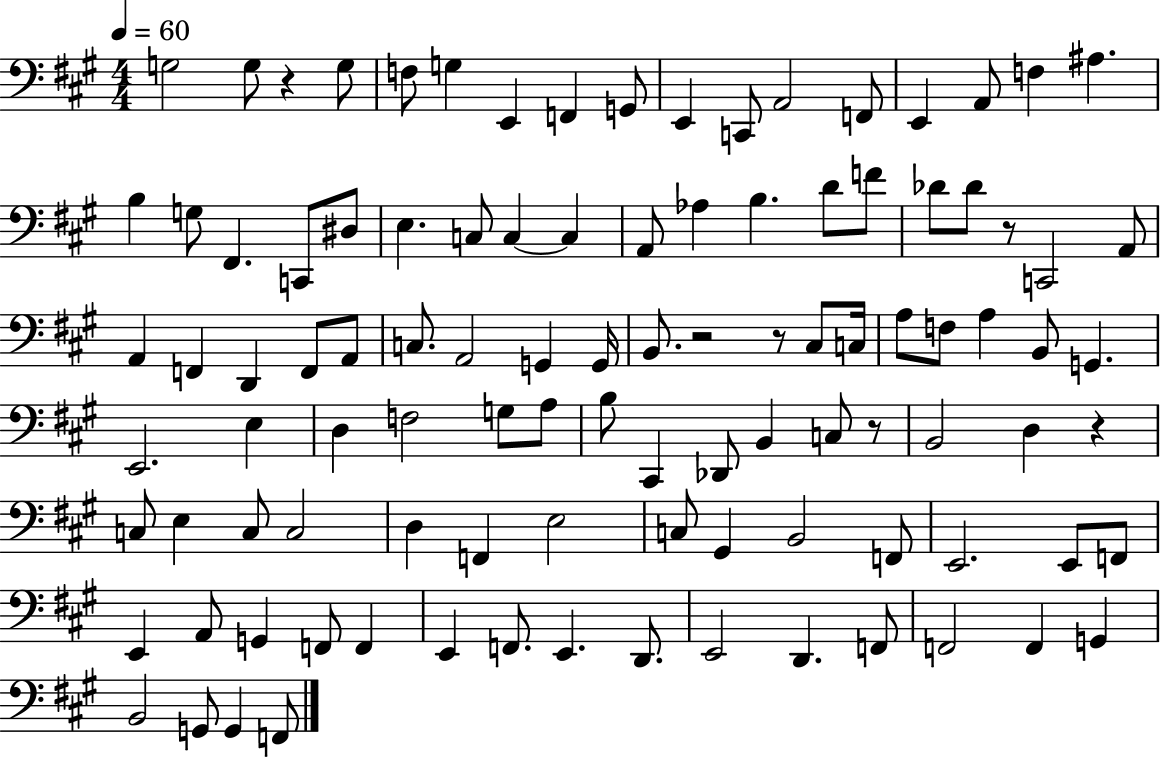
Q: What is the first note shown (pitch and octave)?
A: G3